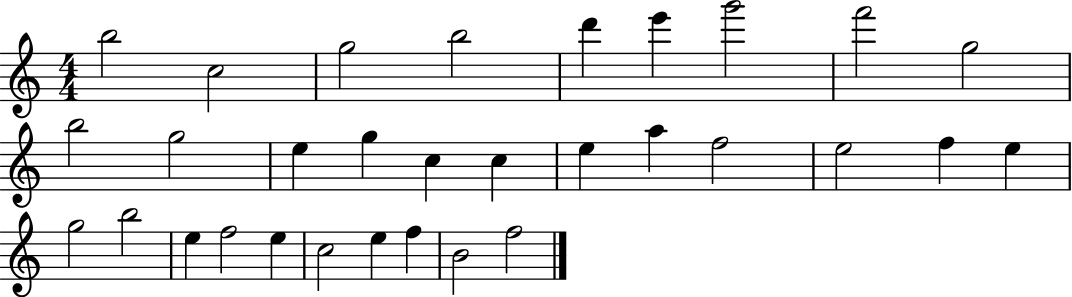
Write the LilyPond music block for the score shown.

{
  \clef treble
  \numericTimeSignature
  \time 4/4
  \key c \major
  b''2 c''2 | g''2 b''2 | d'''4 e'''4 g'''2 | f'''2 g''2 | \break b''2 g''2 | e''4 g''4 c''4 c''4 | e''4 a''4 f''2 | e''2 f''4 e''4 | \break g''2 b''2 | e''4 f''2 e''4 | c''2 e''4 f''4 | b'2 f''2 | \break \bar "|."
}